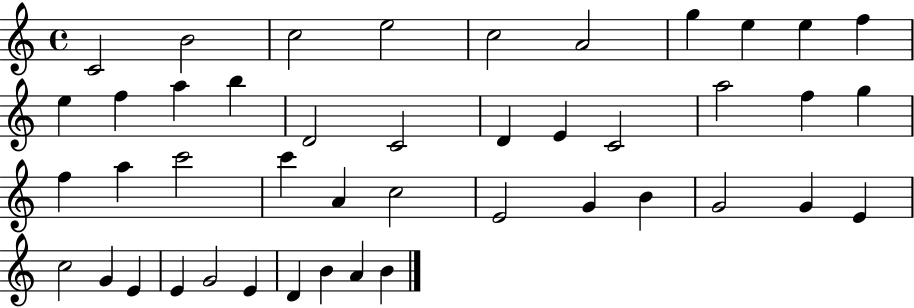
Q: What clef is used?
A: treble